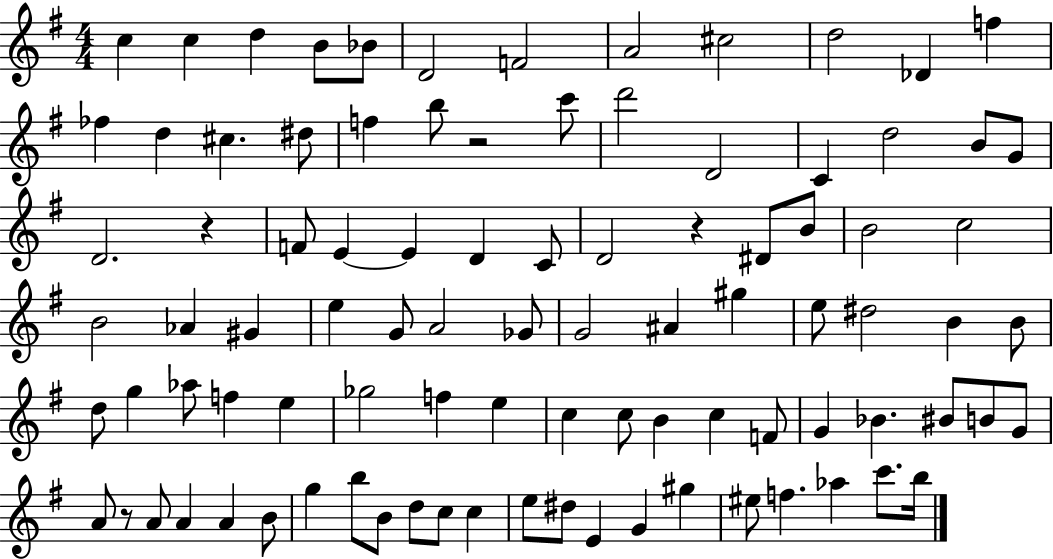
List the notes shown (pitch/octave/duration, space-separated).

C5/q C5/q D5/q B4/e Bb4/e D4/h F4/h A4/h C#5/h D5/h Db4/q F5/q Fb5/q D5/q C#5/q. D#5/e F5/q B5/e R/h C6/e D6/h D4/h C4/q D5/h B4/e G4/e D4/h. R/q F4/e E4/q E4/q D4/q C4/e D4/h R/q D#4/e B4/e B4/h C5/h B4/h Ab4/q G#4/q E5/q G4/e A4/h Gb4/e G4/h A#4/q G#5/q E5/e D#5/h B4/q B4/e D5/e G5/q Ab5/e F5/q E5/q Gb5/h F5/q E5/q C5/q C5/e B4/q C5/q F4/e G4/q Bb4/q. B#4/e B4/e G4/e A4/e R/e A4/e A4/q A4/q B4/e G5/q B5/e B4/e D5/e C5/e C5/q E5/e D#5/e E4/q G4/q G#5/q E#5/e F5/q. Ab5/q C6/e. B5/s